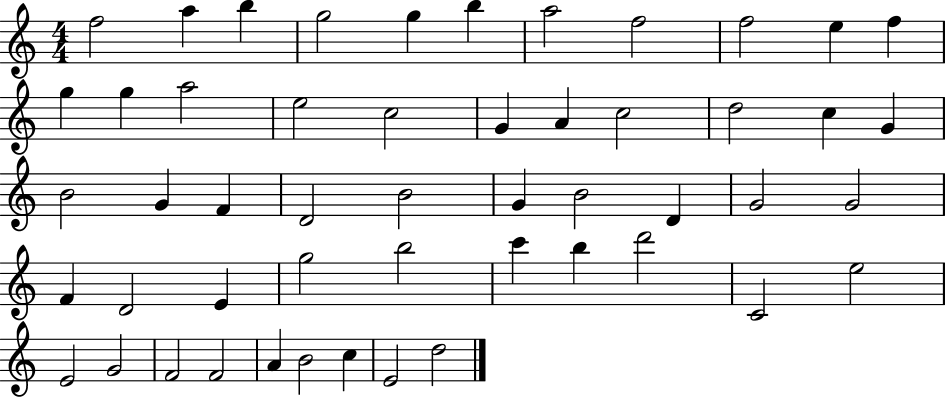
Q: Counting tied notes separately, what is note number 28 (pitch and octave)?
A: G4